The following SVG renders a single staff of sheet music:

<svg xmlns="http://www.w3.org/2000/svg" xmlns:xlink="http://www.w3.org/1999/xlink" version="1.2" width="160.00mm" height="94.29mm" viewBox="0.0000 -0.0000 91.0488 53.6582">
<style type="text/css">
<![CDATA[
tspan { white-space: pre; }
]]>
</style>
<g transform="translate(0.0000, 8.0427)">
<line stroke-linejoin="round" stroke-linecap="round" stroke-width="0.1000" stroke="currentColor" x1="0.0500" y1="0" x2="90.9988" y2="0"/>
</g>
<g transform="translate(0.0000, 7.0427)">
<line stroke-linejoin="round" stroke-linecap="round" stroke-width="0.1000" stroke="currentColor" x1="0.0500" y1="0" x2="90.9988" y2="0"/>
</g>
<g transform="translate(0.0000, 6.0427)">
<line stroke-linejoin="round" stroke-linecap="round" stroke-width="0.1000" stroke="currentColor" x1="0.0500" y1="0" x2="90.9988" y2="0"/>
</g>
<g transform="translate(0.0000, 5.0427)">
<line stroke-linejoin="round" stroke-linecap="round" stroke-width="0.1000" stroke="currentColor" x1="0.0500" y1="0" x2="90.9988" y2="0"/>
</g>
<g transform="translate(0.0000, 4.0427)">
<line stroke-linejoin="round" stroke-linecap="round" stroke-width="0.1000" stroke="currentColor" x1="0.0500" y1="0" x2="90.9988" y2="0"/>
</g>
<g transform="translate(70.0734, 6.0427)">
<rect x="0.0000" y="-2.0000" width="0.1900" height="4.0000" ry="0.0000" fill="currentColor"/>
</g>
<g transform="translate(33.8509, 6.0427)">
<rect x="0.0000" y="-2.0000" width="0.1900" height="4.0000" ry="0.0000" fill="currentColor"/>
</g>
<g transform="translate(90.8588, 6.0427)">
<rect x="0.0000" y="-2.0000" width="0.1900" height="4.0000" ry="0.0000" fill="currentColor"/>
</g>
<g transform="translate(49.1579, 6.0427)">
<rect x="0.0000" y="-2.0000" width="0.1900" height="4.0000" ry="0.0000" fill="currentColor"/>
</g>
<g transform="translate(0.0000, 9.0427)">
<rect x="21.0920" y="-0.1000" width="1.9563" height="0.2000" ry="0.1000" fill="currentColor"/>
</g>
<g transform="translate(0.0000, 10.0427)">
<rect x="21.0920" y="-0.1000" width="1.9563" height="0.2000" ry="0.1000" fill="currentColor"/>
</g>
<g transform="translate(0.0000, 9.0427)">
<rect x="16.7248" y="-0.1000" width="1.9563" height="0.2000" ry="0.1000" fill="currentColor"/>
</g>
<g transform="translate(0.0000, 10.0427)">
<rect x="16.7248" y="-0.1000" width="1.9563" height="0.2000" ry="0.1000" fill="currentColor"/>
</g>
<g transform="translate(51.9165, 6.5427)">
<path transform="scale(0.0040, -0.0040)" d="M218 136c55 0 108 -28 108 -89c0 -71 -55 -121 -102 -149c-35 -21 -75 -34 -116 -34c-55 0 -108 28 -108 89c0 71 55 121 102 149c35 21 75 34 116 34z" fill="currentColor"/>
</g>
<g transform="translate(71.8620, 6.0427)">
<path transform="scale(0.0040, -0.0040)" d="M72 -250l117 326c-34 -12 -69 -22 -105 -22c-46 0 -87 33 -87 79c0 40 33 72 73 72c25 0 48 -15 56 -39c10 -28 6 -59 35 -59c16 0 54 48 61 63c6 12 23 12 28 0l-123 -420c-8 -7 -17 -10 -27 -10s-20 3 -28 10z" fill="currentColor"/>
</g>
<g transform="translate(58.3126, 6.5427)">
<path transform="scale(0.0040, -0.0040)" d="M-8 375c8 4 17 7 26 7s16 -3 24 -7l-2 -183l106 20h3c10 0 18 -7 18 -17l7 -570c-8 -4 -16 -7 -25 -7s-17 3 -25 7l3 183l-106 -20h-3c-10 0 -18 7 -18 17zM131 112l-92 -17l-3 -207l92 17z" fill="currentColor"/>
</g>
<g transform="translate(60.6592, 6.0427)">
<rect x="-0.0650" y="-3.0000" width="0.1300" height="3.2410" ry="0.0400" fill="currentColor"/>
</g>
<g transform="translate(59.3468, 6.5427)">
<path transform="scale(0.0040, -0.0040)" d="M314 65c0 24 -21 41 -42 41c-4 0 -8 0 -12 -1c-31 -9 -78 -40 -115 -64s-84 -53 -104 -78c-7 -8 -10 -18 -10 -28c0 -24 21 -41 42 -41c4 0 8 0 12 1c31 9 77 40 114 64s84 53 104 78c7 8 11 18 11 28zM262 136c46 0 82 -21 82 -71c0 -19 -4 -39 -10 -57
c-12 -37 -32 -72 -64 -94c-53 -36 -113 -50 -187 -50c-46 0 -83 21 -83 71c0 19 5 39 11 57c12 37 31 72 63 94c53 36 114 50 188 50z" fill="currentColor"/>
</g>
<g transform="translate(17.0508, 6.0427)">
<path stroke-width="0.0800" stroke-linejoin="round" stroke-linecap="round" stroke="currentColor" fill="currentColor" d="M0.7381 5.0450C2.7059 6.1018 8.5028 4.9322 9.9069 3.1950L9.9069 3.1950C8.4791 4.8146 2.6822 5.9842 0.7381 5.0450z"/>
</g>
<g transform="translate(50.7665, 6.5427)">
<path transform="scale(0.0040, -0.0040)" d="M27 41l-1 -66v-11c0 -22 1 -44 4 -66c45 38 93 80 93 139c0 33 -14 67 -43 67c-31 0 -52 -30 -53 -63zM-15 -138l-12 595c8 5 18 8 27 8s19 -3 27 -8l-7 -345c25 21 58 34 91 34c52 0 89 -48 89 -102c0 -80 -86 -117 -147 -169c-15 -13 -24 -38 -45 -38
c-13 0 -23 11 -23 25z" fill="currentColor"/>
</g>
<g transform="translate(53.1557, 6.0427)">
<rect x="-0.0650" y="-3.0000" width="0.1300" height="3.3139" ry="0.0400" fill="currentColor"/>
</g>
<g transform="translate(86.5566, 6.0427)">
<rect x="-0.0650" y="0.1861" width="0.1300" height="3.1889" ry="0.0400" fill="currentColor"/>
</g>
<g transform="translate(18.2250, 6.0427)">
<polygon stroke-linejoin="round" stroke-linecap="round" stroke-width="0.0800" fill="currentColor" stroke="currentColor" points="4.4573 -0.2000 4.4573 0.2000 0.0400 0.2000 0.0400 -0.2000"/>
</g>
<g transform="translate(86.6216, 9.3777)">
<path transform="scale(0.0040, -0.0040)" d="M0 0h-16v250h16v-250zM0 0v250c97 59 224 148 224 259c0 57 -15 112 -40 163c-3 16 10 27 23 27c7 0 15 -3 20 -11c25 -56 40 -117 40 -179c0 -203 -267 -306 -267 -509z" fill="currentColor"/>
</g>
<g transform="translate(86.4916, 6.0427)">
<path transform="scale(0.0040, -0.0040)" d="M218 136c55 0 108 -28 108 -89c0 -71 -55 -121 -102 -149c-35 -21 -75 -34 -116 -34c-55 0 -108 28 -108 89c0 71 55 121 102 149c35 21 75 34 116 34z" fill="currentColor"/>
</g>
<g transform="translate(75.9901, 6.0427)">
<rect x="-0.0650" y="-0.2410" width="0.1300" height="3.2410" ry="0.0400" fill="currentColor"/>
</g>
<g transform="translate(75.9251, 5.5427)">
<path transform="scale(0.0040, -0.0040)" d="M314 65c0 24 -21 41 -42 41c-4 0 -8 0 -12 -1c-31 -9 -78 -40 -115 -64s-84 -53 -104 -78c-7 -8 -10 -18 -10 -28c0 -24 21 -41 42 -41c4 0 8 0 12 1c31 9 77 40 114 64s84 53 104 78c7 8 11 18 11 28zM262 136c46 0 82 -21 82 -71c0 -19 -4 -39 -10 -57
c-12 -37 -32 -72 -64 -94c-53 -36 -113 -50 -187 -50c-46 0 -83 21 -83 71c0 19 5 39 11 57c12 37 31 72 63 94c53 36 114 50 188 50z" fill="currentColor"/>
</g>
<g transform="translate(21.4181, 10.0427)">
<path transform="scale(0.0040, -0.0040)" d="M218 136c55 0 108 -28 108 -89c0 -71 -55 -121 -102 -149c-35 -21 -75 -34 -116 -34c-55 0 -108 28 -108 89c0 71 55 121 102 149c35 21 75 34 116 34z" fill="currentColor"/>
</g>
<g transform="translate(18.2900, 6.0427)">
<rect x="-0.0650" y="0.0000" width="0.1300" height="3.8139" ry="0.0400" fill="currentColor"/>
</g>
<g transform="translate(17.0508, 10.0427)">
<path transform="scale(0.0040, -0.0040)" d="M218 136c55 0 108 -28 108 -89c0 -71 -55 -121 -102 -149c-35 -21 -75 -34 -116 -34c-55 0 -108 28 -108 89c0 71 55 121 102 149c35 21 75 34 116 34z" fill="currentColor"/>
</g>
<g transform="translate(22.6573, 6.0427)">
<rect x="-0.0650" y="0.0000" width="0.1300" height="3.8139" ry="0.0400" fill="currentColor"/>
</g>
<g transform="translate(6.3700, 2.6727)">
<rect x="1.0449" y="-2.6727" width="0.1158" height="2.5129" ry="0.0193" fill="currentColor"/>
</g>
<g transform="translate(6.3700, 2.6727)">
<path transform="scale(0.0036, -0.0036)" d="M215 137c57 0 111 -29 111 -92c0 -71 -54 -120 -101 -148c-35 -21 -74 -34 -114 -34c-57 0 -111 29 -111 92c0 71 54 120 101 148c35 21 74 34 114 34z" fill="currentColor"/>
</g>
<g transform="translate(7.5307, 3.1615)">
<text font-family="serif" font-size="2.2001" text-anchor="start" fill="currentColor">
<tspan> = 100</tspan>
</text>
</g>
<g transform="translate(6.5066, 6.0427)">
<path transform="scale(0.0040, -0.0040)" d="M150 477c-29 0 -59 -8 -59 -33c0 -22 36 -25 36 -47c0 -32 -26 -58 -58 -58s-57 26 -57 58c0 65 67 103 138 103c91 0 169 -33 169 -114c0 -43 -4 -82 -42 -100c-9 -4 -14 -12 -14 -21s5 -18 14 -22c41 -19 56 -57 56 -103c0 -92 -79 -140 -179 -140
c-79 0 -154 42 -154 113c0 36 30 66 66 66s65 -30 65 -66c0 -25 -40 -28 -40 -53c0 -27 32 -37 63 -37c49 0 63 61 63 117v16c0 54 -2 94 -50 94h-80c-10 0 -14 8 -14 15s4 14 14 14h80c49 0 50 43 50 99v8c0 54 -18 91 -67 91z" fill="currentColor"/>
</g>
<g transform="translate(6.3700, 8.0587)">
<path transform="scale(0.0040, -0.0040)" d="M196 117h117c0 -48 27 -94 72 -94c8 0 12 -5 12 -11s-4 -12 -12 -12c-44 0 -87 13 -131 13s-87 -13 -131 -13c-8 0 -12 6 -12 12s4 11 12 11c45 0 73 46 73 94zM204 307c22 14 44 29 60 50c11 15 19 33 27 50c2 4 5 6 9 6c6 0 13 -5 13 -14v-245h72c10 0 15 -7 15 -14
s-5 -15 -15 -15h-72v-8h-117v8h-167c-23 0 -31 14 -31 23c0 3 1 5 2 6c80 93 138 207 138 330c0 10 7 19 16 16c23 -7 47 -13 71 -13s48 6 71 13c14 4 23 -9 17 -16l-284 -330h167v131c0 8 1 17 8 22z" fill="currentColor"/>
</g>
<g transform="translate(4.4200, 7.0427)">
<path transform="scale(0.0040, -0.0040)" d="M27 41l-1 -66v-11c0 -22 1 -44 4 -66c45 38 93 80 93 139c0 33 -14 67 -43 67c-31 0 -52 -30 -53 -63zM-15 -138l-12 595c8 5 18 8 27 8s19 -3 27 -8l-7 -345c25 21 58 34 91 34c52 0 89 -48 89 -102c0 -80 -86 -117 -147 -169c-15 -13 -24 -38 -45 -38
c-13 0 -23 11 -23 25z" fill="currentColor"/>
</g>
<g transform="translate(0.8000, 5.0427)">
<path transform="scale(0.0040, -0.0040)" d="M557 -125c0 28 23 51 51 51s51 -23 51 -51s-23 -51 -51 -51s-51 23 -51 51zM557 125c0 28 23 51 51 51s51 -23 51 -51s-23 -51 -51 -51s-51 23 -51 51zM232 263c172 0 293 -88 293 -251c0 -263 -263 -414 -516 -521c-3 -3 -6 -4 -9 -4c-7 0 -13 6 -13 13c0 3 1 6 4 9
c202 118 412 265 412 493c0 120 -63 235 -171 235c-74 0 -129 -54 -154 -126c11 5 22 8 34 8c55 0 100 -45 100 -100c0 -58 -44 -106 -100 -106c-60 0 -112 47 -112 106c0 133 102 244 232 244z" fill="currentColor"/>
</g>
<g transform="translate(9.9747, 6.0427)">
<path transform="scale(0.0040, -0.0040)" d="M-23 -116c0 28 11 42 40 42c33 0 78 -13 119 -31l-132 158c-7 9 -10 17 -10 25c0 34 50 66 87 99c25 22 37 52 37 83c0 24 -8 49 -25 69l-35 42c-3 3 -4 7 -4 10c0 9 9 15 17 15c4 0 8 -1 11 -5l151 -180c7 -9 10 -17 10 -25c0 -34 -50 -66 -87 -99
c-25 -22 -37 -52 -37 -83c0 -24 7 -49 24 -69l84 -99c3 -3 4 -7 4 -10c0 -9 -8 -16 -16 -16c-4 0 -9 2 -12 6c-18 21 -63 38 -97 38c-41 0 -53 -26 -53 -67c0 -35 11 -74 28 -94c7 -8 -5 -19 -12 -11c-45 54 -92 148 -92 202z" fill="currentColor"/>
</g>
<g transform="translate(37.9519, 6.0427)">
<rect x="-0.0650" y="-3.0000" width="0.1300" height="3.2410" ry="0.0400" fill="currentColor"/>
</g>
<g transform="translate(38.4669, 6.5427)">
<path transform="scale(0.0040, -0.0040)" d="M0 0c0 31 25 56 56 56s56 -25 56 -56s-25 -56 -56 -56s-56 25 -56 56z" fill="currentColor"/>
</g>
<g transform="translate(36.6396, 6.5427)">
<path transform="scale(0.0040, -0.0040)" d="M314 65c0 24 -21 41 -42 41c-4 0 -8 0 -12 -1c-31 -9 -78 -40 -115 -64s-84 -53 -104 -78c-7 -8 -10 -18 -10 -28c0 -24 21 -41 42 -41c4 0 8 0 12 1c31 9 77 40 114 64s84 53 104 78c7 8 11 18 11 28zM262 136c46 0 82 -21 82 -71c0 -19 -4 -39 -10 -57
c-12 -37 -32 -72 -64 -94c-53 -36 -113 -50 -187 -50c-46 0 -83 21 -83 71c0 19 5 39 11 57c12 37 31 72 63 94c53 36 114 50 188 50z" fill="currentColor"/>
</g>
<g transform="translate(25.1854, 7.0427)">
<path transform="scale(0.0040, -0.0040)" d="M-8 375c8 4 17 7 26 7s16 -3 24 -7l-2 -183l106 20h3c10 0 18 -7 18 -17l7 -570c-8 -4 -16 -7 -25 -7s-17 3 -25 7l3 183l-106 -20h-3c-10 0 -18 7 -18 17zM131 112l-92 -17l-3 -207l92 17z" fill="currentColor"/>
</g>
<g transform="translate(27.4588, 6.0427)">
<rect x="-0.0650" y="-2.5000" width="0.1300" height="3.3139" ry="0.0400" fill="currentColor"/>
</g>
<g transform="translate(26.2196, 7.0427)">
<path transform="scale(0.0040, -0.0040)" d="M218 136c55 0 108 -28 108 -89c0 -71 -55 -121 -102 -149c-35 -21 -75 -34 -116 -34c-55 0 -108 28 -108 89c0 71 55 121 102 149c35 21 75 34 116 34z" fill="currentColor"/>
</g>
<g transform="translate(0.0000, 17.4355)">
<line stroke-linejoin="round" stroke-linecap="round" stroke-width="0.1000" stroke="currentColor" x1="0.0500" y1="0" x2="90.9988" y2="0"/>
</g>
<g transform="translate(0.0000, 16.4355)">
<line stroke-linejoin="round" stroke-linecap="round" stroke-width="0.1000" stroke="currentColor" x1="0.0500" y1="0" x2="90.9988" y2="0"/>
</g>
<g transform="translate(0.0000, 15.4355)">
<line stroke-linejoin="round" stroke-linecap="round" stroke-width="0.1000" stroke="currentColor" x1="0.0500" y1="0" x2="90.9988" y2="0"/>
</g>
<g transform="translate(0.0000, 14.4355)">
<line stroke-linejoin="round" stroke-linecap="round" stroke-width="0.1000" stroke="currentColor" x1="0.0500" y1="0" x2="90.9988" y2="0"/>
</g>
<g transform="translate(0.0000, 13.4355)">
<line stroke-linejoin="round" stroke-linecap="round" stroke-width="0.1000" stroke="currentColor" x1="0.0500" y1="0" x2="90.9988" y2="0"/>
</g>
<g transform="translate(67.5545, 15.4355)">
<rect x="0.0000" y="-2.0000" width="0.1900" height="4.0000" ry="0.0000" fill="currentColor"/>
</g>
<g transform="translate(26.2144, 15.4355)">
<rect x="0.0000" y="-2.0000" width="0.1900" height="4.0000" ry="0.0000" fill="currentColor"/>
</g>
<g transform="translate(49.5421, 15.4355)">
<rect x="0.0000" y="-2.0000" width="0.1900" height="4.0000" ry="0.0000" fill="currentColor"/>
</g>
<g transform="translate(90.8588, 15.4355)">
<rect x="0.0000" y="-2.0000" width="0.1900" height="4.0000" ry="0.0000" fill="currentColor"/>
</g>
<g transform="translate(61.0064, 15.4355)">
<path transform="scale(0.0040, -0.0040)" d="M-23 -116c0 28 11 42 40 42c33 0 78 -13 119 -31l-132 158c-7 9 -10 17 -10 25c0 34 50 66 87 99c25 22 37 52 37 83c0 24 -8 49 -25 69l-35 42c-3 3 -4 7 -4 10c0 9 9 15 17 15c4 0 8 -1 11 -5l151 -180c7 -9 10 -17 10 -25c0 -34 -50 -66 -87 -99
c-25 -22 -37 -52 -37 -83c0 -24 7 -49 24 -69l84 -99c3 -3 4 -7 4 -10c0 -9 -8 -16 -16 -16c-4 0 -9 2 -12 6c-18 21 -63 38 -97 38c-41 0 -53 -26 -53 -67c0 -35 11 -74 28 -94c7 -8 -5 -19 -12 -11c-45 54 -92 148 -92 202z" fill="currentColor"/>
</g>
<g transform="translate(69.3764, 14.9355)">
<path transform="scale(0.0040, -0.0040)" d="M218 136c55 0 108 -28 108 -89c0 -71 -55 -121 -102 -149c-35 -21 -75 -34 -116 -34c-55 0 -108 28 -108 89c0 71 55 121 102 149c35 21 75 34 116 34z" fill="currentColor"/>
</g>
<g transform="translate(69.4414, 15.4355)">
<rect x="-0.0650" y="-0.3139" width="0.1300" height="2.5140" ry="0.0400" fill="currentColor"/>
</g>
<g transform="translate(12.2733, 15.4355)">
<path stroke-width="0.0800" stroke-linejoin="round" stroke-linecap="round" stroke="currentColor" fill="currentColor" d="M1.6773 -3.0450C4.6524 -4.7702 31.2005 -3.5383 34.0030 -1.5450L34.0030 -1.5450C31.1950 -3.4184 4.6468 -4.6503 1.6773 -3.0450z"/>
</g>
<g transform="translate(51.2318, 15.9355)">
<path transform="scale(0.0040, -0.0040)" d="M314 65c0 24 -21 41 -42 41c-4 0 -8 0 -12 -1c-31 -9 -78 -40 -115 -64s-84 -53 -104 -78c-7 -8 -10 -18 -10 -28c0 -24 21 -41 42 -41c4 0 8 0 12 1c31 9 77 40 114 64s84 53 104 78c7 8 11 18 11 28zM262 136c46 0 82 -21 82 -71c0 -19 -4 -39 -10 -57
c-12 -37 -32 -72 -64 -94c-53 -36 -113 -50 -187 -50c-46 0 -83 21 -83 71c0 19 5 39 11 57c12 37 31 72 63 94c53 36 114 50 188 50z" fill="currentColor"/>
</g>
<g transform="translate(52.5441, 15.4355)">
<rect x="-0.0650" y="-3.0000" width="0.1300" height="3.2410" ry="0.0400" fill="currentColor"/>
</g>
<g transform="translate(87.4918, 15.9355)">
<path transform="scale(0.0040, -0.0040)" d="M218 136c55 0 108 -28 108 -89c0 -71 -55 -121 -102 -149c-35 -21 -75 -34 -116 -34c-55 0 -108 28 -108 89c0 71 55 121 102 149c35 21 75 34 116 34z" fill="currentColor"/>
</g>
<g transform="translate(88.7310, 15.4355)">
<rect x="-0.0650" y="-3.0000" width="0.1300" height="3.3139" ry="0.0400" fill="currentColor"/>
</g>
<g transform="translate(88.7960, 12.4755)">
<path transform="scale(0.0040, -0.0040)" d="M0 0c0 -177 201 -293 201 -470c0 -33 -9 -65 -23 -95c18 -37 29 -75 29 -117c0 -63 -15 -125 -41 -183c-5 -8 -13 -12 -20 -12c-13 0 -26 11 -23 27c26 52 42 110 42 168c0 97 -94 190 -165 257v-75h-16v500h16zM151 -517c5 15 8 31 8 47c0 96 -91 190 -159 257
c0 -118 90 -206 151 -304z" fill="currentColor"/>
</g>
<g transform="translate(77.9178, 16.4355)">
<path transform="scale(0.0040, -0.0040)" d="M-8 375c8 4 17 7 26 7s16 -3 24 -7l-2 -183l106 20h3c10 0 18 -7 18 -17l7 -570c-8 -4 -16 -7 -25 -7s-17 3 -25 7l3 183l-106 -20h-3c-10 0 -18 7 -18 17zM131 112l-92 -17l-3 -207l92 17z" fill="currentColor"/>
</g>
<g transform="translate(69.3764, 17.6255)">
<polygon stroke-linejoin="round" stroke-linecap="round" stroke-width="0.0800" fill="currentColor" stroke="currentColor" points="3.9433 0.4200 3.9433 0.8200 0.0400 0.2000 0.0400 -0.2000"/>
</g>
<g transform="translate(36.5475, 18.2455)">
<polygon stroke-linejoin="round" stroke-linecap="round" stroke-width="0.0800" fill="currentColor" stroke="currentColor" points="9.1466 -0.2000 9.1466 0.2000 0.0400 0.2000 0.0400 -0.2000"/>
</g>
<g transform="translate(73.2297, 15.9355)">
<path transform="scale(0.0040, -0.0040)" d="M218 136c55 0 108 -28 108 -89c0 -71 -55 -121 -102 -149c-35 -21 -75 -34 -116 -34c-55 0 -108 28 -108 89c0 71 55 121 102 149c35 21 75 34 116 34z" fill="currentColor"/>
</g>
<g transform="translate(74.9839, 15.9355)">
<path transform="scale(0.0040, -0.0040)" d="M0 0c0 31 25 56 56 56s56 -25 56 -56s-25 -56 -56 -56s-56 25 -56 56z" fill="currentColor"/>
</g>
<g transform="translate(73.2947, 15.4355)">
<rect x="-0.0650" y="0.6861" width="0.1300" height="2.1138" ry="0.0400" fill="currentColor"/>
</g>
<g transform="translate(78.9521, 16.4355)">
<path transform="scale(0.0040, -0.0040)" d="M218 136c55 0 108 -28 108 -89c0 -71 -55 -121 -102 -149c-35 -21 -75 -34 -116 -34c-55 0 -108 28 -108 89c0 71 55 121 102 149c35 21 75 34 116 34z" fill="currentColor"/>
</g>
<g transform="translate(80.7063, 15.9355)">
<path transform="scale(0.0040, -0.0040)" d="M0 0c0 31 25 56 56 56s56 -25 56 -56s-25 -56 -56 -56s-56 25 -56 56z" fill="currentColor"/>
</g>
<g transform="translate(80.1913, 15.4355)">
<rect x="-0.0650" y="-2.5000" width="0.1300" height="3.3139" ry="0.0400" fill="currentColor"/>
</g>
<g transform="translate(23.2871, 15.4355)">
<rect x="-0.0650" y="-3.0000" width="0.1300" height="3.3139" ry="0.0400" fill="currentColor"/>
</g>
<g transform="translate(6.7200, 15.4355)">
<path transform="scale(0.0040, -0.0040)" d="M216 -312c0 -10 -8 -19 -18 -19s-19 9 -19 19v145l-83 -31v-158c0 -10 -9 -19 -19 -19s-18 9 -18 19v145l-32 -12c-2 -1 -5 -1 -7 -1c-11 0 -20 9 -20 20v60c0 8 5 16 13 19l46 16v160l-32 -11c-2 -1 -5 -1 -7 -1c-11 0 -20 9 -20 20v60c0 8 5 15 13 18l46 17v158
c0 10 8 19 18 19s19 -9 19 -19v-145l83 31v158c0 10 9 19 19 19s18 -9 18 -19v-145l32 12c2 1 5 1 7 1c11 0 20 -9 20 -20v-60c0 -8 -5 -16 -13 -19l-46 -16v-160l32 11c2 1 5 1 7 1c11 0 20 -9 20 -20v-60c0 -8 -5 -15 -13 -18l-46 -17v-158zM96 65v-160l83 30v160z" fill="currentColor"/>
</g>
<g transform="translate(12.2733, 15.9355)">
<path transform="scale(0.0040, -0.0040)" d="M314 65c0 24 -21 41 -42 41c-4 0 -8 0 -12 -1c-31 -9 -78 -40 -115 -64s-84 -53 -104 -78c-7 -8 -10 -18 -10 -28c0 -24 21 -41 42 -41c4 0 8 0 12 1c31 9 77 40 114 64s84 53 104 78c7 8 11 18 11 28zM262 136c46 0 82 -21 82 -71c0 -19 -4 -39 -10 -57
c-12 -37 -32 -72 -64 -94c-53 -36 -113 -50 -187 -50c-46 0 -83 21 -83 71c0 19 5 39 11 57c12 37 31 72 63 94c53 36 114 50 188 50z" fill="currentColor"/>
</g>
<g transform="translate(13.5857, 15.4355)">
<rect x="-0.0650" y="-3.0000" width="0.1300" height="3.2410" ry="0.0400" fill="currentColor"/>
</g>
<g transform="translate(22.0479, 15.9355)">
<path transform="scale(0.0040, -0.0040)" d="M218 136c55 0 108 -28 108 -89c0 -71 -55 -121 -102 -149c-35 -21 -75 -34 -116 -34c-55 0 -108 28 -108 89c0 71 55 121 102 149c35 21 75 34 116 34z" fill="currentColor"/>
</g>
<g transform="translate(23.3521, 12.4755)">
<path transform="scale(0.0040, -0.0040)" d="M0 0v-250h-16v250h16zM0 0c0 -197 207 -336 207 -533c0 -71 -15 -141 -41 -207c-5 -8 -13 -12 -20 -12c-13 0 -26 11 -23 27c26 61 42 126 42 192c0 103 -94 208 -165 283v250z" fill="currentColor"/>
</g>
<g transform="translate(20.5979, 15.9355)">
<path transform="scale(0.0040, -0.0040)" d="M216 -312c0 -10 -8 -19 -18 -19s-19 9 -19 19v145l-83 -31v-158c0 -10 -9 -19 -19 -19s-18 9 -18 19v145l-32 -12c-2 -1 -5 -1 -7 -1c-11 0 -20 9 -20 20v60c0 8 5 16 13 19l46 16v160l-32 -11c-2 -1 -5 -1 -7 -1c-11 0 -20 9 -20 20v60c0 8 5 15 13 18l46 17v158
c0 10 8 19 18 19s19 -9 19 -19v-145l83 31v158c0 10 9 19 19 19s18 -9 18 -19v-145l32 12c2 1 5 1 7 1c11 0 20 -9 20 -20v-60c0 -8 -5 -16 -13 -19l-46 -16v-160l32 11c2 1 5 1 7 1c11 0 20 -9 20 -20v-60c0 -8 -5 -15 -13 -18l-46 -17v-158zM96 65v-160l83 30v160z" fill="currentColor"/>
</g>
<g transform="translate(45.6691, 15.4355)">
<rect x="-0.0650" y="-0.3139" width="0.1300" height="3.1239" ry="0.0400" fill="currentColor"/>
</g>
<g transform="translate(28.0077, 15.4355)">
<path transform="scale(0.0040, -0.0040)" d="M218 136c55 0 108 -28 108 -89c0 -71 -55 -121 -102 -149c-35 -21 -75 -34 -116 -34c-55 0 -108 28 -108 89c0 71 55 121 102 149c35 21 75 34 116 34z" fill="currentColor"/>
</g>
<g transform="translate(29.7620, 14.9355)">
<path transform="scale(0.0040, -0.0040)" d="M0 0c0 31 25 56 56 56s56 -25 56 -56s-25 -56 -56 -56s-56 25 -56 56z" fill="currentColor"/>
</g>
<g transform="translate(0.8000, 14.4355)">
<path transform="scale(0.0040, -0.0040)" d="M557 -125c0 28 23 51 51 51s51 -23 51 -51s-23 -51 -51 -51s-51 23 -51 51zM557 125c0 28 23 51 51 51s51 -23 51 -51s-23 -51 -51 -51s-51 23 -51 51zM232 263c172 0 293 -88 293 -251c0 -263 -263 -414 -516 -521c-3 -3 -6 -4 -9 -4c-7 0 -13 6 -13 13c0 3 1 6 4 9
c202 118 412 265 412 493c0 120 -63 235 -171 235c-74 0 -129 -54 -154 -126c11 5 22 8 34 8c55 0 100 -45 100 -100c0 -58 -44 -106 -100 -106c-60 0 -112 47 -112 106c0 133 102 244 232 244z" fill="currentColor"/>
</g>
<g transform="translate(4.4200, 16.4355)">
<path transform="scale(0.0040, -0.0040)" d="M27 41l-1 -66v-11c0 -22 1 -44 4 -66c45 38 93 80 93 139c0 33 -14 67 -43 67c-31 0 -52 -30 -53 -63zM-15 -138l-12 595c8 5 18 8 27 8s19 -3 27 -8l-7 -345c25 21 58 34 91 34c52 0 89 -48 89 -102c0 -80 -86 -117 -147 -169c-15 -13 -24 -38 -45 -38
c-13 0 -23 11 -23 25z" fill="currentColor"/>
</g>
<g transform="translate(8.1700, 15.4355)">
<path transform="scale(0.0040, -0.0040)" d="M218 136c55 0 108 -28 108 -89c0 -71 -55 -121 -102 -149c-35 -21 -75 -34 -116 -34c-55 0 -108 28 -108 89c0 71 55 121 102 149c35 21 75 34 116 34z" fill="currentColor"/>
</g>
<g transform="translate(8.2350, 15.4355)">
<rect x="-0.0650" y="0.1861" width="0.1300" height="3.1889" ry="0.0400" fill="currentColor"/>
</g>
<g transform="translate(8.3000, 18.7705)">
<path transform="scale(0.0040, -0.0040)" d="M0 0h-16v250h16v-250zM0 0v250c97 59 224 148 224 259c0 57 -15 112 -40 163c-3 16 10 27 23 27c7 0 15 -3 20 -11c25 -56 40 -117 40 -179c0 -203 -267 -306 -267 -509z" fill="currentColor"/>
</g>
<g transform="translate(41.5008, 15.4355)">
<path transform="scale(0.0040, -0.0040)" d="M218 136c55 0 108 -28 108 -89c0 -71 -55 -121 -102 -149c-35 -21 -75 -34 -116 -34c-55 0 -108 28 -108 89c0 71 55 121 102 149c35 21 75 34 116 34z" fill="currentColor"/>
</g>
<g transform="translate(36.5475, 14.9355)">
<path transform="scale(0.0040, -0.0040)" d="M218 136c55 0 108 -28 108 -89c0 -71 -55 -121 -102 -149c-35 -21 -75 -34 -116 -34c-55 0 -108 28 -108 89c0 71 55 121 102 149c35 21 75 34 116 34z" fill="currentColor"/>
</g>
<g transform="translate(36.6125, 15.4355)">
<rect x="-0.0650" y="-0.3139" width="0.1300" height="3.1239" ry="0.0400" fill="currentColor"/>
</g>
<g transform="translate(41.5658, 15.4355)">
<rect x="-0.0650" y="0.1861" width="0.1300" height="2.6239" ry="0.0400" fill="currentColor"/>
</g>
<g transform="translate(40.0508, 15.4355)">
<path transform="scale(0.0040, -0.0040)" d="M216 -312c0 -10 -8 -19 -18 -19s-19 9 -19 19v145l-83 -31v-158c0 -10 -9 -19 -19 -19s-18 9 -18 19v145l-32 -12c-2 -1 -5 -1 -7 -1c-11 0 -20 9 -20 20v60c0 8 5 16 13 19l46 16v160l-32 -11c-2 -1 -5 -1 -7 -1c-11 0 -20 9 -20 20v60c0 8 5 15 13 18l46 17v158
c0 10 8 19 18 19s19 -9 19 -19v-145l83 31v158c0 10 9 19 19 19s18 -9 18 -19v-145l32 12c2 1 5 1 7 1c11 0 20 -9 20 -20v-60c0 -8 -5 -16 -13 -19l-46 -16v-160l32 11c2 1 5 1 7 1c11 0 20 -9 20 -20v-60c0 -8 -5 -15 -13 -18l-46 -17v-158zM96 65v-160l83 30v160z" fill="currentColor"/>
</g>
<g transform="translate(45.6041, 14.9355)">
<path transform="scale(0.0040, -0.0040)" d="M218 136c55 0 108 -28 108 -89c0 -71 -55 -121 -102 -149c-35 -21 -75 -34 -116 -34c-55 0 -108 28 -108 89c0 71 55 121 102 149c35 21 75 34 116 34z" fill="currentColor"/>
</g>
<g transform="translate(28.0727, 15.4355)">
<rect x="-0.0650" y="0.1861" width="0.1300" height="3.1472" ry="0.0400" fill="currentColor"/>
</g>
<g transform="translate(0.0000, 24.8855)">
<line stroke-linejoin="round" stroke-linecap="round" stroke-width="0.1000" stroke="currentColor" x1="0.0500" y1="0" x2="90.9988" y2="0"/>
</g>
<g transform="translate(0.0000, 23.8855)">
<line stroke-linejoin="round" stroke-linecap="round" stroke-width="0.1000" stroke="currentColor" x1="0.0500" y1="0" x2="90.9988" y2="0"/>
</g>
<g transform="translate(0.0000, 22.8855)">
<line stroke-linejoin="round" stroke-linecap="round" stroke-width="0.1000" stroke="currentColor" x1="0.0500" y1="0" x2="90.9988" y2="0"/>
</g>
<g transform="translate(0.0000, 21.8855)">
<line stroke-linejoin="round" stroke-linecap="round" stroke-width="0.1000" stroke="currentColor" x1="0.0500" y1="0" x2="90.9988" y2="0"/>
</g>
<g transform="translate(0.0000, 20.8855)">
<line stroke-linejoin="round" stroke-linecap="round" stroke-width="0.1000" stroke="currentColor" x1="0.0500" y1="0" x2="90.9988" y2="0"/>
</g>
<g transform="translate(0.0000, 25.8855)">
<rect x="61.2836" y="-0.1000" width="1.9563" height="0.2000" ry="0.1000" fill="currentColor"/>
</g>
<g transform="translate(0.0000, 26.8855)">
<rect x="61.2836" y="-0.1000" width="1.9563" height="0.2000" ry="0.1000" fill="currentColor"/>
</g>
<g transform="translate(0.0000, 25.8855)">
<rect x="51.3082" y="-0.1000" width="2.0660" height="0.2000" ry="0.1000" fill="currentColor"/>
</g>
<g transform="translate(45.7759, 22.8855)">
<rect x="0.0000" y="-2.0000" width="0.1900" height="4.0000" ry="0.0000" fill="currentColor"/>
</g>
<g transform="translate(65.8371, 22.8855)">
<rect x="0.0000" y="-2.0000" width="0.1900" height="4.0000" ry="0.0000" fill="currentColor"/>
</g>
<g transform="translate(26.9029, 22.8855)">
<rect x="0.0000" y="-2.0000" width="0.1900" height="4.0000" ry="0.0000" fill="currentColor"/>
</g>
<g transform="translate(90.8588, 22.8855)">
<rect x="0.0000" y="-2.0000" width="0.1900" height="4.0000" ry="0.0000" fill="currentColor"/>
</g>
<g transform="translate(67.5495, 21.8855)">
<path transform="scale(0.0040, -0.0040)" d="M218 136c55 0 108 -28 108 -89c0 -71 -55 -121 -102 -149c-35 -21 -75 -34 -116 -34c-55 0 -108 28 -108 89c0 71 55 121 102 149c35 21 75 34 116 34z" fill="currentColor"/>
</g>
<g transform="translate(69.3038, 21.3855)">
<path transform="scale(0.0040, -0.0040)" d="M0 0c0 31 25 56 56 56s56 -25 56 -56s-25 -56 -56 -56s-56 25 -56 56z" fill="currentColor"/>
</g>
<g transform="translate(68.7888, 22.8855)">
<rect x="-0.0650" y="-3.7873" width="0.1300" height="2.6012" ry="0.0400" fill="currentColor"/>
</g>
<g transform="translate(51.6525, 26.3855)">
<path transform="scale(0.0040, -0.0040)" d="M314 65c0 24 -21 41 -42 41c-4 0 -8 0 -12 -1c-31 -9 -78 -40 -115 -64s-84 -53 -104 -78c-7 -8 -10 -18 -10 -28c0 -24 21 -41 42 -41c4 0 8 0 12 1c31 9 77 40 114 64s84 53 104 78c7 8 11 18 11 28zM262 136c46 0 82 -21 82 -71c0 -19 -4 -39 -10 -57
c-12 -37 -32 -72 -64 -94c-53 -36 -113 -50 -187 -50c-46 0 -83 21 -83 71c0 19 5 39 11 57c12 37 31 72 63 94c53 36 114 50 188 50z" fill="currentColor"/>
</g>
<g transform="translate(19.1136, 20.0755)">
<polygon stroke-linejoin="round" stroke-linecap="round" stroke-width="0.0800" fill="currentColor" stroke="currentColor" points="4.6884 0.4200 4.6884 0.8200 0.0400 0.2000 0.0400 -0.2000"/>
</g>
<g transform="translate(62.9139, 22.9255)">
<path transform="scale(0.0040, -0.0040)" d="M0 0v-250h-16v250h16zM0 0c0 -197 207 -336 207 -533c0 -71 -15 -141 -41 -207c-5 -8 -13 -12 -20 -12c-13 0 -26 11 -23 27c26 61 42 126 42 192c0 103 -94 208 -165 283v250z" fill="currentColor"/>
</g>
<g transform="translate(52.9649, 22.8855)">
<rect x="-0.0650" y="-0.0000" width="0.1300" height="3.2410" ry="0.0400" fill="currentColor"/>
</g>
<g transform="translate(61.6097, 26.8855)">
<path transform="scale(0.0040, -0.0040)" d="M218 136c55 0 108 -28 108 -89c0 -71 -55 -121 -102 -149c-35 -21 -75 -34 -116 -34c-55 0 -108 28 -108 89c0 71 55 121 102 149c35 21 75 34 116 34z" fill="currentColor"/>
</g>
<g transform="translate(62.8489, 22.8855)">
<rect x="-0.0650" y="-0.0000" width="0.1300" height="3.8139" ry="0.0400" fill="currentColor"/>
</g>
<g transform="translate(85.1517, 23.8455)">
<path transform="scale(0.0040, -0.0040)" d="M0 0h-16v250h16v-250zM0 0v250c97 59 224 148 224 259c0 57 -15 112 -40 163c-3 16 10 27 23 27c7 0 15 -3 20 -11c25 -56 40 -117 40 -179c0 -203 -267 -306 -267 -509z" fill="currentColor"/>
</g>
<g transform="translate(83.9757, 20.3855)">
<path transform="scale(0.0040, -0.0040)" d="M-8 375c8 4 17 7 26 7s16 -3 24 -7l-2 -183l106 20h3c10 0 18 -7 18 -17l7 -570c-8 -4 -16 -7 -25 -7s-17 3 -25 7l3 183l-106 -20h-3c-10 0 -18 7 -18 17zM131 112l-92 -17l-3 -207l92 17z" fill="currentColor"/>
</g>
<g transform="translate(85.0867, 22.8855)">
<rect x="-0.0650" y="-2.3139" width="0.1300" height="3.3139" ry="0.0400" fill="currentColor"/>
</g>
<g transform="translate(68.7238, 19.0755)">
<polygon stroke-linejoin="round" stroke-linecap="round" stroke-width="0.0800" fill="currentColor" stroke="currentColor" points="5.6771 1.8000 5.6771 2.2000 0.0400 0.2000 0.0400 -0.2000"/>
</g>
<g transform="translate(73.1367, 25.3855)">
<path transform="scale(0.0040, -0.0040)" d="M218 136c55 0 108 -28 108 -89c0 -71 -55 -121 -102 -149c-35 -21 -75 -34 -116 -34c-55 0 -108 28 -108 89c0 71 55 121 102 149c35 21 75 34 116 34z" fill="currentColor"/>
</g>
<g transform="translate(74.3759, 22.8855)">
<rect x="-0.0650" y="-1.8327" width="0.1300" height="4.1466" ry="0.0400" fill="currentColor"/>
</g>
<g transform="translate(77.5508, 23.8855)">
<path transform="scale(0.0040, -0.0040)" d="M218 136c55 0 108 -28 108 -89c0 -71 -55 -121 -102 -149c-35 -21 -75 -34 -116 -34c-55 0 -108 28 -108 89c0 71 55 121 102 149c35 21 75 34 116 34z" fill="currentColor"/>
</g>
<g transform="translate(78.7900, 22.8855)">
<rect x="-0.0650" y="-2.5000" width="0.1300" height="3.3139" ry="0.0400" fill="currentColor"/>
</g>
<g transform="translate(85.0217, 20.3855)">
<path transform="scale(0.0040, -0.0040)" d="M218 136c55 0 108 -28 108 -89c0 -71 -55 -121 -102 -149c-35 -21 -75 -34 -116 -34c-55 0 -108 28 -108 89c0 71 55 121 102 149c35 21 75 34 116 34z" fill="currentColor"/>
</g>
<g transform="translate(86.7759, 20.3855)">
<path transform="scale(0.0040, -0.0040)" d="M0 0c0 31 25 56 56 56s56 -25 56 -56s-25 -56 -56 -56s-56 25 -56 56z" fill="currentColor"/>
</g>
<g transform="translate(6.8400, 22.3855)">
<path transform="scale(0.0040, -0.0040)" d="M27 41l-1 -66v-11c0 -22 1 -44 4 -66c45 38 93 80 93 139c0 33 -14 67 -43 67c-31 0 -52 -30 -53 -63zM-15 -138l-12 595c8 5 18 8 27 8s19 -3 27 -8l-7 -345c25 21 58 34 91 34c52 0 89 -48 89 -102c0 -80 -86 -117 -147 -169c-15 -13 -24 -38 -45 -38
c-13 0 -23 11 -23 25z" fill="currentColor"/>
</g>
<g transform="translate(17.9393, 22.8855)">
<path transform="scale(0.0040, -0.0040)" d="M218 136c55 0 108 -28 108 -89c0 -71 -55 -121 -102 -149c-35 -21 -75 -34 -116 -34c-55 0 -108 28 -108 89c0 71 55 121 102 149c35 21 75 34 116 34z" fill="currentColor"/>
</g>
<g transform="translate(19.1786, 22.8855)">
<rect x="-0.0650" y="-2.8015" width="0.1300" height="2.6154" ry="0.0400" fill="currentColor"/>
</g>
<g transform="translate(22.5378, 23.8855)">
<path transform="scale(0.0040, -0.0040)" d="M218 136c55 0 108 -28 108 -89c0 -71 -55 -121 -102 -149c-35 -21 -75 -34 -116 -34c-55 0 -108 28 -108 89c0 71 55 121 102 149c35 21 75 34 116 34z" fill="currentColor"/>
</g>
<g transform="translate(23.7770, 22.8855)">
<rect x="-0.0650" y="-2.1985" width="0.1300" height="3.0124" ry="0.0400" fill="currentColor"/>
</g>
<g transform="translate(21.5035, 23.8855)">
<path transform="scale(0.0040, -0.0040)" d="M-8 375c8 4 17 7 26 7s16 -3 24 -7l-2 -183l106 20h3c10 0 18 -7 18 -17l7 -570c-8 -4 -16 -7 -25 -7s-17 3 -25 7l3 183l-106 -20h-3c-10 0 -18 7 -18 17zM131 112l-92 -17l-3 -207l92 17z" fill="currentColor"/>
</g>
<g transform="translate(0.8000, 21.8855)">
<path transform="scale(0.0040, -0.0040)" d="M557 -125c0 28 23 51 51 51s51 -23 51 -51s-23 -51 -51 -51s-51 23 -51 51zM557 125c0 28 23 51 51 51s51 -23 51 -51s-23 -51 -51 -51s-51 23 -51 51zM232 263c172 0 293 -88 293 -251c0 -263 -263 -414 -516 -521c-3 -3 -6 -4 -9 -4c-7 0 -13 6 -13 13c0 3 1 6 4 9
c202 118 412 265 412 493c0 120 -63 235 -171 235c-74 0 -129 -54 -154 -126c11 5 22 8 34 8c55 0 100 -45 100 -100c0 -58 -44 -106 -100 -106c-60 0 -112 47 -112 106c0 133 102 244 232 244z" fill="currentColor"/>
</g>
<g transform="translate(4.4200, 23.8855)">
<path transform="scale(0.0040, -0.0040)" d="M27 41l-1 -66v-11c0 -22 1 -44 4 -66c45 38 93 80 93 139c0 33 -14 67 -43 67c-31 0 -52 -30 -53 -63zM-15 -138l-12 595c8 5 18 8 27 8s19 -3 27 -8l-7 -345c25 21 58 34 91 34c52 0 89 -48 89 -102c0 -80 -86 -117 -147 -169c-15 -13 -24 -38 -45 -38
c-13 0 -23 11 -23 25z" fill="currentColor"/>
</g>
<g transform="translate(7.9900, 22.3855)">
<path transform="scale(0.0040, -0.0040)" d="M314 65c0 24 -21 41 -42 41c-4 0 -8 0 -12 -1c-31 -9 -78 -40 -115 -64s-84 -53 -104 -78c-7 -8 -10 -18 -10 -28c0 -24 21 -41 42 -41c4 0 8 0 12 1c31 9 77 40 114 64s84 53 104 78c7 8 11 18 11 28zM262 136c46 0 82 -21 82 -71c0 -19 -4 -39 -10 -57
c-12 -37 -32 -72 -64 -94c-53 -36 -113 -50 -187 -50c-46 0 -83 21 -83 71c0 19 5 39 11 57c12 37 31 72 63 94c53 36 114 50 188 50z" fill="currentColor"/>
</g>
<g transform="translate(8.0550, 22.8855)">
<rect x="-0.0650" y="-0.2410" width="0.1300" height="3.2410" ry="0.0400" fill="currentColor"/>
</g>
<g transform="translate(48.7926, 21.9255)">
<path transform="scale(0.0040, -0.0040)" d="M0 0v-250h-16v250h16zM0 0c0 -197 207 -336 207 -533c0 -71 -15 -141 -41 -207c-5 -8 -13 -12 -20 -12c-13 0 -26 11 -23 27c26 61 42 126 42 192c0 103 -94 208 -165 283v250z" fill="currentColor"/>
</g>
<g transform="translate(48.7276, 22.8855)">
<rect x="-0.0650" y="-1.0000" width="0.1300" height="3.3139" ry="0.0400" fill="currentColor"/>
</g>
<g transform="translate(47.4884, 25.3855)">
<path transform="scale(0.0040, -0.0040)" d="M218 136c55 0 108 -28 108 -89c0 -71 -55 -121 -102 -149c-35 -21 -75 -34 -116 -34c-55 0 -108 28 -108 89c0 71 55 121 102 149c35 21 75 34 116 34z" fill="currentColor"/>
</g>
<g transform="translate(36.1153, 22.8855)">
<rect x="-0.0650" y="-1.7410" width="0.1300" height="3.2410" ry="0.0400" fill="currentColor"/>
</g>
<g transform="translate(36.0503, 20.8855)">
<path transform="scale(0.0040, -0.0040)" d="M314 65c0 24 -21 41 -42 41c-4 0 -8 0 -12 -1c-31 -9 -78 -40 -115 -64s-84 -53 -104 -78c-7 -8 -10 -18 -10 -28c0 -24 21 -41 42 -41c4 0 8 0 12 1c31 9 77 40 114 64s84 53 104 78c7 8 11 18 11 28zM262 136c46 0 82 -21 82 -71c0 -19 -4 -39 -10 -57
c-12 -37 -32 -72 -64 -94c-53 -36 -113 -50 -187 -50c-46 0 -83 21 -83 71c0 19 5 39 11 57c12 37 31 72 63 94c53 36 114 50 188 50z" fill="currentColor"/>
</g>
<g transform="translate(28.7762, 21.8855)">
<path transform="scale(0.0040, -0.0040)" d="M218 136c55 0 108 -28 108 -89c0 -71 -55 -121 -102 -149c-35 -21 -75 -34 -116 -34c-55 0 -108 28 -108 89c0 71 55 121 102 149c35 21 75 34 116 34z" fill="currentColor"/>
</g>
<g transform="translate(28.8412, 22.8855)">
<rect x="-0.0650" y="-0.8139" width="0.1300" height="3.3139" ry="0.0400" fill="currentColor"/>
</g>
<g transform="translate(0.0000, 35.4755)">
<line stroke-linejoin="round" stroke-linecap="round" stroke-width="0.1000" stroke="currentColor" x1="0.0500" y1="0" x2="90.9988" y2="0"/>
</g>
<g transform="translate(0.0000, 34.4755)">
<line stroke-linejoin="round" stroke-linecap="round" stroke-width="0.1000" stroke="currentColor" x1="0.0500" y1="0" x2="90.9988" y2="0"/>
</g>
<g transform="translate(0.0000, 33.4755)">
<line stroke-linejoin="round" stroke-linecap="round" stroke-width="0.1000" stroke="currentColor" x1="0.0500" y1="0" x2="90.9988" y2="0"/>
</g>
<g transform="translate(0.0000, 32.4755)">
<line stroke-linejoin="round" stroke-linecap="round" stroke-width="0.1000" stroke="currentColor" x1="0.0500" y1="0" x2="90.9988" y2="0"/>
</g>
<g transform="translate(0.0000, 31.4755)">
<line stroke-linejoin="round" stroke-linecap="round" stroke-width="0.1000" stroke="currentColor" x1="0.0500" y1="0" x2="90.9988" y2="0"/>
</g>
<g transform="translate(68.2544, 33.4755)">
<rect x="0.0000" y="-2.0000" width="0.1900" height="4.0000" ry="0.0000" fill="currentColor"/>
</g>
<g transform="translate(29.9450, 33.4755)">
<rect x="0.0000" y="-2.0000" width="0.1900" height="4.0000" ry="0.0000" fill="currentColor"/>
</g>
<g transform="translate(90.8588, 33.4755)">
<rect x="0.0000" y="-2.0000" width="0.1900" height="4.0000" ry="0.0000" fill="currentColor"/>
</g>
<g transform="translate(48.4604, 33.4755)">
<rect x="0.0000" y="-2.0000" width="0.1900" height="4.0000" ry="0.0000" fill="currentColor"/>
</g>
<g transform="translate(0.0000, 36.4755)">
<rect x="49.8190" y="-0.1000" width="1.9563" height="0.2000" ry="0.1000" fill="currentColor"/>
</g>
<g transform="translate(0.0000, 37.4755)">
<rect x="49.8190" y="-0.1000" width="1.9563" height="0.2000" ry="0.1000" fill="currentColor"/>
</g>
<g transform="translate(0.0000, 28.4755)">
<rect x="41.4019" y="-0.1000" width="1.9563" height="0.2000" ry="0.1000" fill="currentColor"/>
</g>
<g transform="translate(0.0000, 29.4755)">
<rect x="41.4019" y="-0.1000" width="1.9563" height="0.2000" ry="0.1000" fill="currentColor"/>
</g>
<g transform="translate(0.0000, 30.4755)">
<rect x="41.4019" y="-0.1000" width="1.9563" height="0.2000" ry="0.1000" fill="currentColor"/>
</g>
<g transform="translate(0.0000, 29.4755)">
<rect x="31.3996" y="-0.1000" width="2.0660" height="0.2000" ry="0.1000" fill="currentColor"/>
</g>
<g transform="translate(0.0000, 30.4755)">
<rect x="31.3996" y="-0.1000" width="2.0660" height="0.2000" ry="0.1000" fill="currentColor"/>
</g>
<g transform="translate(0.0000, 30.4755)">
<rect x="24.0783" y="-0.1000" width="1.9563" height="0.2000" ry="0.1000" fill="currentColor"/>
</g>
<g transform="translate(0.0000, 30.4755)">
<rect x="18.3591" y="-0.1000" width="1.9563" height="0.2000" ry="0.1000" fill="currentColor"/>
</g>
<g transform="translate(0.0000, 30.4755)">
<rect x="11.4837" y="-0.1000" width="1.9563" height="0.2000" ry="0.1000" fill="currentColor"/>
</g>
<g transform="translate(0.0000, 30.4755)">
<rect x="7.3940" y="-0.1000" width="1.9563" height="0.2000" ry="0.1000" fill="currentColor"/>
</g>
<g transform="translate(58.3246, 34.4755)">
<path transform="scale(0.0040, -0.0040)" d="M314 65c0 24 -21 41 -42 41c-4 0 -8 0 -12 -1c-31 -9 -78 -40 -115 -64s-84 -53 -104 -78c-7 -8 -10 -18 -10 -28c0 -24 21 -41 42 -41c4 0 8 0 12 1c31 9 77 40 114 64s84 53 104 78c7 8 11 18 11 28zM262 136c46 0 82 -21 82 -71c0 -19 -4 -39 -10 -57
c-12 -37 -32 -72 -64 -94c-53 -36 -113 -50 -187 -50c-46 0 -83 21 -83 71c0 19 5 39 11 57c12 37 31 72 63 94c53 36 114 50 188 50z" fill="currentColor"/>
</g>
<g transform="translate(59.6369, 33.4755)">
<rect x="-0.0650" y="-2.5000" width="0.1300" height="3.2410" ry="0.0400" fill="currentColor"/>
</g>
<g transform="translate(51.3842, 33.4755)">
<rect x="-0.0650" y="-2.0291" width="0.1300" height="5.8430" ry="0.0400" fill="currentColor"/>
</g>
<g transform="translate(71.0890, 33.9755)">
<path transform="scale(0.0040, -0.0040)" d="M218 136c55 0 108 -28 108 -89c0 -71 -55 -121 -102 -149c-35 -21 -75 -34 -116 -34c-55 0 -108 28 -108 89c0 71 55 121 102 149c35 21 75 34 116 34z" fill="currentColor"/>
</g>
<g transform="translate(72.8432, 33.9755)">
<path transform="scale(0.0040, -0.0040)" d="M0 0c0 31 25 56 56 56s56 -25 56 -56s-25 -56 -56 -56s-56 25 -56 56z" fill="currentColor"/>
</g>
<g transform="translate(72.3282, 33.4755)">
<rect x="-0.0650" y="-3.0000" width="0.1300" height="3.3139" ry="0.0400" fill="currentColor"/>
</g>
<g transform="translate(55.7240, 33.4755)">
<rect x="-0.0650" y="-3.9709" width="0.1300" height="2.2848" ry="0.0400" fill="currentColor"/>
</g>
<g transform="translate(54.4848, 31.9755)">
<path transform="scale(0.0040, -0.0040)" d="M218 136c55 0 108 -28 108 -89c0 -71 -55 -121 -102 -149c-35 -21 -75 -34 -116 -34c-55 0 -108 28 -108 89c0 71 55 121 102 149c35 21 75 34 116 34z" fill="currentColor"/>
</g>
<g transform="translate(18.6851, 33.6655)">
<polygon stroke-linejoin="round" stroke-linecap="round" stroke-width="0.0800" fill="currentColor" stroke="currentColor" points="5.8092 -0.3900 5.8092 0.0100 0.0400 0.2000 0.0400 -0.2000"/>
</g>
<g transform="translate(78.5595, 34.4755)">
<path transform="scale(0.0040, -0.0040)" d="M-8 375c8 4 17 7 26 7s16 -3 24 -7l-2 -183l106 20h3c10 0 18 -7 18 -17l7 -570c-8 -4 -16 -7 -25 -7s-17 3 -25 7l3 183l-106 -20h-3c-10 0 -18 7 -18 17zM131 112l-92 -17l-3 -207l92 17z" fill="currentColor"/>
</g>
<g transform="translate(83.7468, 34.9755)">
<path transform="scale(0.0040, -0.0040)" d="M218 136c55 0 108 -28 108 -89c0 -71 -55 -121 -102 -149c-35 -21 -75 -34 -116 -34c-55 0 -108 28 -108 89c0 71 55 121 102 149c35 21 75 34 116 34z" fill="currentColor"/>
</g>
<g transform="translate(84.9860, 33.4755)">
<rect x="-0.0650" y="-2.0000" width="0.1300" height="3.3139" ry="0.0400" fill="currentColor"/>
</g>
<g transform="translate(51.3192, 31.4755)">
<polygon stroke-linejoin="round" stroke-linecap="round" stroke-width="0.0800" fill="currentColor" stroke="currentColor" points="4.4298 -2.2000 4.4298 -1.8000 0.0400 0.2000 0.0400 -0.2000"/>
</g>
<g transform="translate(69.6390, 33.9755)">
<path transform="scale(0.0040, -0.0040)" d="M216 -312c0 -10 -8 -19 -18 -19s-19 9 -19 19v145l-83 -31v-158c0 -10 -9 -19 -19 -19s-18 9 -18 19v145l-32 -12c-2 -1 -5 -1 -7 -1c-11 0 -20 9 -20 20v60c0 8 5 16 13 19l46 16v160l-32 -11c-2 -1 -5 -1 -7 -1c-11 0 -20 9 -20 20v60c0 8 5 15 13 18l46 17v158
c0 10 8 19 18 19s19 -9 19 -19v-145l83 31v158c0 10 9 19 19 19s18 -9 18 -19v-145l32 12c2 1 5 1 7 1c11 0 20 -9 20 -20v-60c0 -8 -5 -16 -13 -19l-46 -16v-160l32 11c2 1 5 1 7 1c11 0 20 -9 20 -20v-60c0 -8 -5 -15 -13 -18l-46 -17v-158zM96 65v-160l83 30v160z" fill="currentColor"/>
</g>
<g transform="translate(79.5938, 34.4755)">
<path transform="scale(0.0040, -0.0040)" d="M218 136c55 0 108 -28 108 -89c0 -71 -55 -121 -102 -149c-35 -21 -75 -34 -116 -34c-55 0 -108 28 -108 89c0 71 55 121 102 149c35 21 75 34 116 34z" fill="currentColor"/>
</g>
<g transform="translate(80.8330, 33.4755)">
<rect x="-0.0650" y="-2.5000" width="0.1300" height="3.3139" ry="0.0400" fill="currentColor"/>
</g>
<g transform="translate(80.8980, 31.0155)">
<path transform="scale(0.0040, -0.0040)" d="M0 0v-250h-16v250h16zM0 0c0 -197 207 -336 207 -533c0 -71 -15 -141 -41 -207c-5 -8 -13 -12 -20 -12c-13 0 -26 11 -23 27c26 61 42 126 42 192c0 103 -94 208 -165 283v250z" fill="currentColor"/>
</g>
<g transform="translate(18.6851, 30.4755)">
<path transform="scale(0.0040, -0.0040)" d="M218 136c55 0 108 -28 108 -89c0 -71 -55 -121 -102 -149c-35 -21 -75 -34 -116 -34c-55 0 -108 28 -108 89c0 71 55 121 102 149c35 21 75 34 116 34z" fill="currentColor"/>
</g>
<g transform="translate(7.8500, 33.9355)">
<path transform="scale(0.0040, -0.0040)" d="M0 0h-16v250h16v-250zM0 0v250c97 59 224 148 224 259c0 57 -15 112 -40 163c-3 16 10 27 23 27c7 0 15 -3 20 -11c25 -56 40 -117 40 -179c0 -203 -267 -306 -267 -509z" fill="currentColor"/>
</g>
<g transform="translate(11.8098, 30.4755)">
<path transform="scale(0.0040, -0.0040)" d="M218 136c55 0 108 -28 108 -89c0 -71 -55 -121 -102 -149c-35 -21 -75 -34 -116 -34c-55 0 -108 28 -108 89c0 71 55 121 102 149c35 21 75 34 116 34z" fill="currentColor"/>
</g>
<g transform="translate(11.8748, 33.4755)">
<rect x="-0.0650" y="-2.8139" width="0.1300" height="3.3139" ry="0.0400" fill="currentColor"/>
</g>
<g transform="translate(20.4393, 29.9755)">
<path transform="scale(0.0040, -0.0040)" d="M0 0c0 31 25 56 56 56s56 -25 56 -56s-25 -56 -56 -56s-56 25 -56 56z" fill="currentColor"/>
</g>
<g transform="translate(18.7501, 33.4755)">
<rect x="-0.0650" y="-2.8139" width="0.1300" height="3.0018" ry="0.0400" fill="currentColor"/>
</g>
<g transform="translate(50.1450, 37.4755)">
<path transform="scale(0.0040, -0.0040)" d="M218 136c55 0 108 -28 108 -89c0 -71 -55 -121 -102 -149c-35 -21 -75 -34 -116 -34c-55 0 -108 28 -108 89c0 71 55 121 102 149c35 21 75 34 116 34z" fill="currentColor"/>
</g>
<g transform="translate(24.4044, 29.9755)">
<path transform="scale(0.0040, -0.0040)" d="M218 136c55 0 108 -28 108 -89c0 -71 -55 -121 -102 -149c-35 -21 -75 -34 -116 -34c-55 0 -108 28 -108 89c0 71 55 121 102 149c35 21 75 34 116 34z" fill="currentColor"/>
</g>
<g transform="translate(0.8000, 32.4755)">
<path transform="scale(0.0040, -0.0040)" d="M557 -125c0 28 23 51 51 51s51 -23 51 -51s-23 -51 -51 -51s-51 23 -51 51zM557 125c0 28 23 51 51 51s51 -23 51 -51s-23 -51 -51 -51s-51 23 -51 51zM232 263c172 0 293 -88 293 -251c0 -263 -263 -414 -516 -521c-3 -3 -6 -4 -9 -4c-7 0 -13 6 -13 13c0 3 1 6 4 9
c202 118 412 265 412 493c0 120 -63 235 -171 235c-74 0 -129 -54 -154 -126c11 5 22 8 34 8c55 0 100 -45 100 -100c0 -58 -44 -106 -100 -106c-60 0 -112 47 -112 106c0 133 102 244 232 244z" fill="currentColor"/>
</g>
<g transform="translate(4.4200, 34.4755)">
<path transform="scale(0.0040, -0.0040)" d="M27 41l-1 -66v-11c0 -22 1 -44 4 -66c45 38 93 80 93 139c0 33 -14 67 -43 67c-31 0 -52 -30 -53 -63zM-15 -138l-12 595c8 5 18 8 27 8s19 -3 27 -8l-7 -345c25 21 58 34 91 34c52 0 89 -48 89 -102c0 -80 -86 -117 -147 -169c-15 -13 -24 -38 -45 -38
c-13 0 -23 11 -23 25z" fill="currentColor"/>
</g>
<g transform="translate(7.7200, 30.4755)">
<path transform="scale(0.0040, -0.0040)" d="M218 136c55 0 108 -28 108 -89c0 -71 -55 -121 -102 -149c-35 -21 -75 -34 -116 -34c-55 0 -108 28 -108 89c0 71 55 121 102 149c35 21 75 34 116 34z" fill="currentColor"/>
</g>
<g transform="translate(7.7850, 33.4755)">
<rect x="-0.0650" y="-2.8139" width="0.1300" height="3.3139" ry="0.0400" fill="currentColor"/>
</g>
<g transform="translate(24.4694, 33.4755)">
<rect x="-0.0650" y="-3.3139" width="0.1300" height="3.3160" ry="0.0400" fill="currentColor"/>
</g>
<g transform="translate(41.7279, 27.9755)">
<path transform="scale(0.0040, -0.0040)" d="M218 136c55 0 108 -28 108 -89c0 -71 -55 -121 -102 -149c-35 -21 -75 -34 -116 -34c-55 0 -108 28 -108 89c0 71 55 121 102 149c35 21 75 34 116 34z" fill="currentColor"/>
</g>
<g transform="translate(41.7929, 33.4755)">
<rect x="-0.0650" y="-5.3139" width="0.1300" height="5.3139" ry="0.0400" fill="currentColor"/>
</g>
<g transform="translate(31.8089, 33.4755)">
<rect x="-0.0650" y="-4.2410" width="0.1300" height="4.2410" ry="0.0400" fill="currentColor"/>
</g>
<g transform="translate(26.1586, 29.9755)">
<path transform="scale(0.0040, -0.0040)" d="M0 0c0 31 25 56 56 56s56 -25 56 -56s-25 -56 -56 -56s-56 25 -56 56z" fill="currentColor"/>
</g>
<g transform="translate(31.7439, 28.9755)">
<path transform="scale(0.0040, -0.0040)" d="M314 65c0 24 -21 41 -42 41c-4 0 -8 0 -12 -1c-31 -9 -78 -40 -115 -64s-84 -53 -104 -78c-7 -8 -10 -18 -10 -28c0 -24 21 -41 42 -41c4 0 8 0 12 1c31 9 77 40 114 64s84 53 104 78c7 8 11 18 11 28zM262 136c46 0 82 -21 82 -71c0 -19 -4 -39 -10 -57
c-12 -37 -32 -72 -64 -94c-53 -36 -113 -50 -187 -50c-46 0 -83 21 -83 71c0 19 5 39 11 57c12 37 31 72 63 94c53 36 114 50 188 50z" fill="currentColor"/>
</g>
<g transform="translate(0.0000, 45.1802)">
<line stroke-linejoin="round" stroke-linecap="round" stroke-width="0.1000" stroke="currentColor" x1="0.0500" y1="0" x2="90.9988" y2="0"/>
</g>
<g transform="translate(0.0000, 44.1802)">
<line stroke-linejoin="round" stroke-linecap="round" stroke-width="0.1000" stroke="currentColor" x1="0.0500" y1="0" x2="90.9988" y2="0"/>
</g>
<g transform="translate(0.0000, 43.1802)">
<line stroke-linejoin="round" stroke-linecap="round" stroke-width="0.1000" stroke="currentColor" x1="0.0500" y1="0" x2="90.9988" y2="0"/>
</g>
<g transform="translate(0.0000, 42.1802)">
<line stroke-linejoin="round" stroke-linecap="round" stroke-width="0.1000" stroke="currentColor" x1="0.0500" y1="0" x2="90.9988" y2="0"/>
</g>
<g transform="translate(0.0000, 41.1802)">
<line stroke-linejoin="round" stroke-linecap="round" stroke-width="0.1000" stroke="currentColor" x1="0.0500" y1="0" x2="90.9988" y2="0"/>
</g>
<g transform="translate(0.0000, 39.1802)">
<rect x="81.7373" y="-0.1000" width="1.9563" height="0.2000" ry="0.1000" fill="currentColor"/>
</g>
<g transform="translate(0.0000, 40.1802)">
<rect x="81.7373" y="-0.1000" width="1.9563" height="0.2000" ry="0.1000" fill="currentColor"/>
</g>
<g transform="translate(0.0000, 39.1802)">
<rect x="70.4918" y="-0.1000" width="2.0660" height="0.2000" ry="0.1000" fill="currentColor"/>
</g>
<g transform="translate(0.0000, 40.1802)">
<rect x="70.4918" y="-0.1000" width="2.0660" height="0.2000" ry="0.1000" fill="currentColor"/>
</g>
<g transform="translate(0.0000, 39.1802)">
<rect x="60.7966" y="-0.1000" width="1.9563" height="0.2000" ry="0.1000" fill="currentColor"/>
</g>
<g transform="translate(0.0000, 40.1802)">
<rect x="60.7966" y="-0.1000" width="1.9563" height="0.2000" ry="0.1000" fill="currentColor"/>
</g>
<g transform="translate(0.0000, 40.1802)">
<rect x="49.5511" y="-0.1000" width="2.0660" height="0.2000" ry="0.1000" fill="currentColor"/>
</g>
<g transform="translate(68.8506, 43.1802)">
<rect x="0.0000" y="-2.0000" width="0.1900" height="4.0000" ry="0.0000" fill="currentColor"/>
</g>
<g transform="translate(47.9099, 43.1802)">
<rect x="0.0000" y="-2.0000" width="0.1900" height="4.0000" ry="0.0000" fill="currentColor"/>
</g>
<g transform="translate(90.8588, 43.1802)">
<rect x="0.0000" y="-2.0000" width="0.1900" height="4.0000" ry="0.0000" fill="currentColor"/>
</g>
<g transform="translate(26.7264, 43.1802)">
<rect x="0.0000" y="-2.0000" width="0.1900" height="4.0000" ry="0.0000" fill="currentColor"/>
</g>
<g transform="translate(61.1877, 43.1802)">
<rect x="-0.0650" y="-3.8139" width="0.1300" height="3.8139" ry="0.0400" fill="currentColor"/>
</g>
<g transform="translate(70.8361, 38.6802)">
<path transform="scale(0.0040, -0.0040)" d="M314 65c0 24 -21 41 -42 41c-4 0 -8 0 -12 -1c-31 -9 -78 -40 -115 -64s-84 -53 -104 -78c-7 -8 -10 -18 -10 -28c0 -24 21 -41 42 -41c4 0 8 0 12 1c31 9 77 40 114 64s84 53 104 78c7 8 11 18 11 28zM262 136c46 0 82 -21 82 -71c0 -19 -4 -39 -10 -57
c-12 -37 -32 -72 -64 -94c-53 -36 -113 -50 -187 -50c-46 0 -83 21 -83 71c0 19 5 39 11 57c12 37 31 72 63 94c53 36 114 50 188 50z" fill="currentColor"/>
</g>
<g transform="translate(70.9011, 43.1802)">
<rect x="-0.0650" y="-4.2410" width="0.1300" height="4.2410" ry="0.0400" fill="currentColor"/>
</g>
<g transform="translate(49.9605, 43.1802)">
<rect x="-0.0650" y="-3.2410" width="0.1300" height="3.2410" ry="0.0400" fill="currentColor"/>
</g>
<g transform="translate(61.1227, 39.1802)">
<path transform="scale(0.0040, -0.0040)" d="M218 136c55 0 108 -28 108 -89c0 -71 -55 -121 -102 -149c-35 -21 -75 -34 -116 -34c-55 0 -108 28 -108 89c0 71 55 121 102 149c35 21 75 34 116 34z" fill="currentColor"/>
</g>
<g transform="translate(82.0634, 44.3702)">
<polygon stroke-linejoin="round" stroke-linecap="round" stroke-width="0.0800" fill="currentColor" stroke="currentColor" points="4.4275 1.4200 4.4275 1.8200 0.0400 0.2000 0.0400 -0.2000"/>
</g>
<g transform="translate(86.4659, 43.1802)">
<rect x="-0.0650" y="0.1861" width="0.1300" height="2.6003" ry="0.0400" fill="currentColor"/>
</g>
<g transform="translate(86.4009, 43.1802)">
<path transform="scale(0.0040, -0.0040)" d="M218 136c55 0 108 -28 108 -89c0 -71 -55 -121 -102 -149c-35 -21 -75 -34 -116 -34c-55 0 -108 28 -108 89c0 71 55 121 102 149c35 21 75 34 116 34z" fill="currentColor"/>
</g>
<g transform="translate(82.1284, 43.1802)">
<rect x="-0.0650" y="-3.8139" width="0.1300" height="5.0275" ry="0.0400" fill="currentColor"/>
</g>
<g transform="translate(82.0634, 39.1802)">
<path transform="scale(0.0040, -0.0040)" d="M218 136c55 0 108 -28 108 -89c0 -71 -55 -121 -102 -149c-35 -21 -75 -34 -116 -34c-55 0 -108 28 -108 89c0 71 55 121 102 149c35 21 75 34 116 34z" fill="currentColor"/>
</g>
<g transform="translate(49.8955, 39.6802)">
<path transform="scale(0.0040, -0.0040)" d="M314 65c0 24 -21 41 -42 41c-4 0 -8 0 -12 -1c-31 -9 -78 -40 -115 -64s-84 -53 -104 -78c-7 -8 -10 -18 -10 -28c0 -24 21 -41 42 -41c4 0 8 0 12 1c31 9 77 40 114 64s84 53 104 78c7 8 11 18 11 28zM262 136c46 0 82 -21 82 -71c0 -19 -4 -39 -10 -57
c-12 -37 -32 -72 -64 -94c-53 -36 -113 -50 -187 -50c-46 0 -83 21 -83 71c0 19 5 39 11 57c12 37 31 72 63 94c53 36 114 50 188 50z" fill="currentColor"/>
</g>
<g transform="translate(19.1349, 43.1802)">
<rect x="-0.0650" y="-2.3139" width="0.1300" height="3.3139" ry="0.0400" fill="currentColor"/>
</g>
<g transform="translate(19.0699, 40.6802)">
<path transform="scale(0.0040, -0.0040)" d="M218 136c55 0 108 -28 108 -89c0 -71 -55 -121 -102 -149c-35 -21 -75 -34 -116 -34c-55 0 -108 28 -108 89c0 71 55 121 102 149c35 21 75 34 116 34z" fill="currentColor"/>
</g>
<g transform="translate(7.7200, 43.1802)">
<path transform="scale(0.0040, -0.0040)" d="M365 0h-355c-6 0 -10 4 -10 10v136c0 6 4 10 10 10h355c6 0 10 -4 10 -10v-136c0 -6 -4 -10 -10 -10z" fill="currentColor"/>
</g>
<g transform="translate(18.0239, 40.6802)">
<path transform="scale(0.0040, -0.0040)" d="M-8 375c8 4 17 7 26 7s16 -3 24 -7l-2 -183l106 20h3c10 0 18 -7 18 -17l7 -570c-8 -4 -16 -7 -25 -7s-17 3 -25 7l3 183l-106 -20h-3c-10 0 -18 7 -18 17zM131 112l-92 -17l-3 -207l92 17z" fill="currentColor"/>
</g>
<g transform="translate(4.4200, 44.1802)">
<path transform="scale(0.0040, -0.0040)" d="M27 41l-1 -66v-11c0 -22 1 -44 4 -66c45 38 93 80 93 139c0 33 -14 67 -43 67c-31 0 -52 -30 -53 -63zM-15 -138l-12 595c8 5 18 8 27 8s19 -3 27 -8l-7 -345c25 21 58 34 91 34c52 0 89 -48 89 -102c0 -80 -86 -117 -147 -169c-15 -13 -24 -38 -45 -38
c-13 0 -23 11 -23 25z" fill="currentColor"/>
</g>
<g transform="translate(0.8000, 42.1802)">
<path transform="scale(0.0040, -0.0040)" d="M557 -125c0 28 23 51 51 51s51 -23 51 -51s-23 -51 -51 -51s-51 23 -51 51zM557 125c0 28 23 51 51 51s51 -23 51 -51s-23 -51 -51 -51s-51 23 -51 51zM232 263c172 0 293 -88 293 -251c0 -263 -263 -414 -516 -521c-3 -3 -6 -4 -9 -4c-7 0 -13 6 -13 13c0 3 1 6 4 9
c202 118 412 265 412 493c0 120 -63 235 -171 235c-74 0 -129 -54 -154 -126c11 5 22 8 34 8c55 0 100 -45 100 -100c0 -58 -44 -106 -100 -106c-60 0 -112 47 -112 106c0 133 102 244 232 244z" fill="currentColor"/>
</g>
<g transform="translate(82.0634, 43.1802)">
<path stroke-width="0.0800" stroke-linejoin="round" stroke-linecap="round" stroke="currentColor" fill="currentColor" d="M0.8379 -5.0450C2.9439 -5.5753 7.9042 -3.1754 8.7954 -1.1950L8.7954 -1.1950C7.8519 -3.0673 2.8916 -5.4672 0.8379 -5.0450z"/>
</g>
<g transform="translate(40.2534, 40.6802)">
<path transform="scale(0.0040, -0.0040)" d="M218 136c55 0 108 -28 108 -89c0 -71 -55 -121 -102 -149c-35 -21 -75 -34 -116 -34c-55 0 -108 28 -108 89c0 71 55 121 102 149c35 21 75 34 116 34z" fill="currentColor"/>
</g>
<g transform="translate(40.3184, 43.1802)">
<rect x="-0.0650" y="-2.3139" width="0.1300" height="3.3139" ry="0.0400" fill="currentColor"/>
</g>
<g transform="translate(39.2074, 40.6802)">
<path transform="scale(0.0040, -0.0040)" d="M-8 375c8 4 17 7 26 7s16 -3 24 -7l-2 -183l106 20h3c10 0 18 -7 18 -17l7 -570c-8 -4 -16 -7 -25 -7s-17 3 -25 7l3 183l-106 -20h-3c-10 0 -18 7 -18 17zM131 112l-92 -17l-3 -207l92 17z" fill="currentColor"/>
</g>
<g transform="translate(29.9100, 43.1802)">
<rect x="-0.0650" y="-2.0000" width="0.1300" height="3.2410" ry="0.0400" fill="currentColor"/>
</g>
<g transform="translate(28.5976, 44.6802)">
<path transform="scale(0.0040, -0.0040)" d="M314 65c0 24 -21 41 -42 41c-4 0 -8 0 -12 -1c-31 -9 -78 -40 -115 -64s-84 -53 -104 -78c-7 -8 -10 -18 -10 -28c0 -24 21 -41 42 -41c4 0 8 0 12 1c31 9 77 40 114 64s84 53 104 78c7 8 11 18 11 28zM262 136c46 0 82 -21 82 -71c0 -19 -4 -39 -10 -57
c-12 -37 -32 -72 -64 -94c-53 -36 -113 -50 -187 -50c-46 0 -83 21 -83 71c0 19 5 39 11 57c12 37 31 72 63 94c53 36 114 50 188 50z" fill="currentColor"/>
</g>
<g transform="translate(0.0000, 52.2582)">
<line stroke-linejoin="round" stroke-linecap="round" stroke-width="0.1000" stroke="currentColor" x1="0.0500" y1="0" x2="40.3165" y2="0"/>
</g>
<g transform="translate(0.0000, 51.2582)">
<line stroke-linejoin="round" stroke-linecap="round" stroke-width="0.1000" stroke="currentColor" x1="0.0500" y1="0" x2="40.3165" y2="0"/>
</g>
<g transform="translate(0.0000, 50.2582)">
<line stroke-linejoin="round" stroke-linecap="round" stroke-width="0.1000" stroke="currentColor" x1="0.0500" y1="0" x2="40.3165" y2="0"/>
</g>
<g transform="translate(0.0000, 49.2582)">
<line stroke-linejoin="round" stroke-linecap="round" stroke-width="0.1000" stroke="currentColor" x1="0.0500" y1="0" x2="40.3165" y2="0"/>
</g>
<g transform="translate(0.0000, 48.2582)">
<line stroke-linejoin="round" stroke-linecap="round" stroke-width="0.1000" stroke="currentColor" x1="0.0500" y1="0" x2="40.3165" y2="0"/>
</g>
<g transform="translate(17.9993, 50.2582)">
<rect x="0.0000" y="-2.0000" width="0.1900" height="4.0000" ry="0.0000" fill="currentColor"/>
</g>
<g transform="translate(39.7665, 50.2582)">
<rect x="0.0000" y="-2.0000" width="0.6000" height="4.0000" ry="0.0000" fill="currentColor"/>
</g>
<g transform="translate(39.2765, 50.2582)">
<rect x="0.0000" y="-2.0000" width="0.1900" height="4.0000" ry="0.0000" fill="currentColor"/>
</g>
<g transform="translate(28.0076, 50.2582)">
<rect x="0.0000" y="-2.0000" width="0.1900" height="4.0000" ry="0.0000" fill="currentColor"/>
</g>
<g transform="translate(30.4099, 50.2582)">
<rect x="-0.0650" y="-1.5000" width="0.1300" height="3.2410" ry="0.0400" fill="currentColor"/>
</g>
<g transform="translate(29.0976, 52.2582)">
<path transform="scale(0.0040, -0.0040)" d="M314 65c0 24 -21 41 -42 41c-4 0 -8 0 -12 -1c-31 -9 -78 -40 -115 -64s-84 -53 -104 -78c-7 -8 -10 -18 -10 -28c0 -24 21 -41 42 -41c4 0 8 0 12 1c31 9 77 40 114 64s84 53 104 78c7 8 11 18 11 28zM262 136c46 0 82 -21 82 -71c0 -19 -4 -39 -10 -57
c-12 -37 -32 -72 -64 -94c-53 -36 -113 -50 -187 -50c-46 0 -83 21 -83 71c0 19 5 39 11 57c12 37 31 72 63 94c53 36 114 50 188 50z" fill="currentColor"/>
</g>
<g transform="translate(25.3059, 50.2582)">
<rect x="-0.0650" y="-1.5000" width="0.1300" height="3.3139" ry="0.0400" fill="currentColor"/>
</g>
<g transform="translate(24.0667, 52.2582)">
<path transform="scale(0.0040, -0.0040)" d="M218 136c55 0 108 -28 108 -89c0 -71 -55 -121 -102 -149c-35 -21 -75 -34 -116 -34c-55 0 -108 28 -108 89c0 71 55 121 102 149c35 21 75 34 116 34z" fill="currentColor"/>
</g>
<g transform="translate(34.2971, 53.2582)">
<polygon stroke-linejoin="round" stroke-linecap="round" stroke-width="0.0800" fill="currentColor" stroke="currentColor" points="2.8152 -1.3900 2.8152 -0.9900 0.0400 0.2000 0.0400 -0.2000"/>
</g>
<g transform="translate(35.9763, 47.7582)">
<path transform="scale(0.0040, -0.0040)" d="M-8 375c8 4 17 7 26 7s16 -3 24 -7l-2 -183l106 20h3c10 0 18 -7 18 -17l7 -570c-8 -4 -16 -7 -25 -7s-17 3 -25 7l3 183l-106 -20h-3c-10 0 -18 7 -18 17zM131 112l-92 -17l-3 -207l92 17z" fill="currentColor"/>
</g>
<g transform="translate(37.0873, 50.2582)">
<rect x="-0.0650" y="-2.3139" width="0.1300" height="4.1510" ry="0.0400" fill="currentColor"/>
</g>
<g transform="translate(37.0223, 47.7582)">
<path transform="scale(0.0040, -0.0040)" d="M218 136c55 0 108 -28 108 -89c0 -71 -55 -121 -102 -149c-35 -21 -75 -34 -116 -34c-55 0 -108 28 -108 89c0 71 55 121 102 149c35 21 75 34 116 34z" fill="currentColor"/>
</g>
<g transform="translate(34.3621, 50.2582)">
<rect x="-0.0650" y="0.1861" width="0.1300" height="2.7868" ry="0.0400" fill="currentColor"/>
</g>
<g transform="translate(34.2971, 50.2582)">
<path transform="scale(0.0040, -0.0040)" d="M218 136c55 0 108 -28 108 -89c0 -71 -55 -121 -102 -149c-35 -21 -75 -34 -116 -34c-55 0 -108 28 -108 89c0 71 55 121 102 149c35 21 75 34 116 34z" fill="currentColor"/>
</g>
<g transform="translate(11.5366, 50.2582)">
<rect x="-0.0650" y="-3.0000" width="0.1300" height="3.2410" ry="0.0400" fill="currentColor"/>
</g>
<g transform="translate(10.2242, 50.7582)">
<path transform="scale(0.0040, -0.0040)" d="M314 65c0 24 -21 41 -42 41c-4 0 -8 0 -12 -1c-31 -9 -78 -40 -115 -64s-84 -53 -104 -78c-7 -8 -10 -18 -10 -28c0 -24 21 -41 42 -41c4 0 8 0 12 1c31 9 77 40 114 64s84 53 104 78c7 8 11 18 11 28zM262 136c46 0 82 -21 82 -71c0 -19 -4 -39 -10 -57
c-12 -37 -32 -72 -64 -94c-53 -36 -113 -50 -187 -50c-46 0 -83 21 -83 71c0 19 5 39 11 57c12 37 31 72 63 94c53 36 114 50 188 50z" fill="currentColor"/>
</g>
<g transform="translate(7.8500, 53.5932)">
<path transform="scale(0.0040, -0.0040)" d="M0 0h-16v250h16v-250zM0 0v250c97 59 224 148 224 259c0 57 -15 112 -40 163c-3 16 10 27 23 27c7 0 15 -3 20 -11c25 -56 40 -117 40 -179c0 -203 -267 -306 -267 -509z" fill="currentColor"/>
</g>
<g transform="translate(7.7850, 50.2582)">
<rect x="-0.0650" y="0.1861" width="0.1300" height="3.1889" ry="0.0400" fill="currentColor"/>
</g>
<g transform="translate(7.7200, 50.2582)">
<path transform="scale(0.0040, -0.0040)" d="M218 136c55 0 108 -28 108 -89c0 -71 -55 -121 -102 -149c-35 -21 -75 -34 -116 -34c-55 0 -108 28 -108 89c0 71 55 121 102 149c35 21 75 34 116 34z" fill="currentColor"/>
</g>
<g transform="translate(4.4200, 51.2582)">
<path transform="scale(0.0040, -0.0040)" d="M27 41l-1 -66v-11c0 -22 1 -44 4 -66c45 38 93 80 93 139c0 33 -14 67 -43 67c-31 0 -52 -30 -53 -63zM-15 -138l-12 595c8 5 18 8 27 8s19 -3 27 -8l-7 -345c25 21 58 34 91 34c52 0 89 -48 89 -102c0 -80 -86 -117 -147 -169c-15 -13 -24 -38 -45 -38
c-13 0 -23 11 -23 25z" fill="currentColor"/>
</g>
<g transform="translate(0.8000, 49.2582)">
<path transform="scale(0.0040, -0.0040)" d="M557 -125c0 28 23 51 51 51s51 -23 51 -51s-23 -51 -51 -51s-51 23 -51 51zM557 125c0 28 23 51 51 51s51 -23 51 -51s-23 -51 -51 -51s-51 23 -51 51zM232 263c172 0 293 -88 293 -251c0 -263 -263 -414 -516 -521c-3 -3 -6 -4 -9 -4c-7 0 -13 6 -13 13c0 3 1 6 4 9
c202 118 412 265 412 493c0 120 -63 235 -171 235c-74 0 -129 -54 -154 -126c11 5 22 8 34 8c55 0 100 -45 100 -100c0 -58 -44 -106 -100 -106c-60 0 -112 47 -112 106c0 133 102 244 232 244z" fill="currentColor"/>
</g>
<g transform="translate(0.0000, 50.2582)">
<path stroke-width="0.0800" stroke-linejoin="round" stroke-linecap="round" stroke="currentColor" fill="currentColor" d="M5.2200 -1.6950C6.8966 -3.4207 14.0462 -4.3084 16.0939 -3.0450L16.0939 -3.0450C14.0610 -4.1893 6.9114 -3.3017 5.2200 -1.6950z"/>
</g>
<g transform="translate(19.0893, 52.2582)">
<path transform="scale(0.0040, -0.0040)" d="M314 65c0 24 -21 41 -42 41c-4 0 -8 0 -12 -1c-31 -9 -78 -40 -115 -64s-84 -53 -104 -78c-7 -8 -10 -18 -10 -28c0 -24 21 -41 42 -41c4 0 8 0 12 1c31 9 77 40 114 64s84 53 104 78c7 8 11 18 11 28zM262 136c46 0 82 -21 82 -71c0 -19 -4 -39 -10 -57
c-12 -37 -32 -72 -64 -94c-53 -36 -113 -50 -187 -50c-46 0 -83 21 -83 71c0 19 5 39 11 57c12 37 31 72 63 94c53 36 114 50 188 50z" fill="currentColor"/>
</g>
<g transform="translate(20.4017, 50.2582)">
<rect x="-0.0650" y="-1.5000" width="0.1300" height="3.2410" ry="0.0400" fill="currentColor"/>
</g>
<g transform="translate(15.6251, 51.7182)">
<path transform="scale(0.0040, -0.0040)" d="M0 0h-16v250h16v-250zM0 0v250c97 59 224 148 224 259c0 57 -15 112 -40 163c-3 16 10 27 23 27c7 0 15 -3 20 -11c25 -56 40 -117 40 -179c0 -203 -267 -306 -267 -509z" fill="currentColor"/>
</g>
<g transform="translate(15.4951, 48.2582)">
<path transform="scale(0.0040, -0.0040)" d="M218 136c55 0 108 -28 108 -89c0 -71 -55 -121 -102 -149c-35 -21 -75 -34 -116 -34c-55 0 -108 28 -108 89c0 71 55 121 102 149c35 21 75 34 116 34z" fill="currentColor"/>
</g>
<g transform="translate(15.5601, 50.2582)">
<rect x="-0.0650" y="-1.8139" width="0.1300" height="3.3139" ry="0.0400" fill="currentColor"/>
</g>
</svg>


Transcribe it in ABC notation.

X:1
T:
M:3/4
L:1/8
Q:1/4=100
K:F clef=bass
z2 (C,, C,, =B,,2) | C,6 | _C,2 =C,4 | z E,4 D, |
^D, (C,4 ^C, | D,3 E, ^D, E,) | C,4 z2 | E, C,3/2 =B,,3 C,/2 |
_E,4 D, =B,, | F,2 A,4 | F,, D,,4 C,, | F,3/2 F,, B,,2 =B,3/2 |
C C2 C3/2 D3/2 | F4 A2 | C,, G, B,,4 | ^C,3 =B,, A,,2 |
z4 =B,2 | A,,4 =B,2 | D4 E2 | F4 (E D, |
D, C,4 A,) | G,,4 G,,2 | G,,4 D, =B, |]